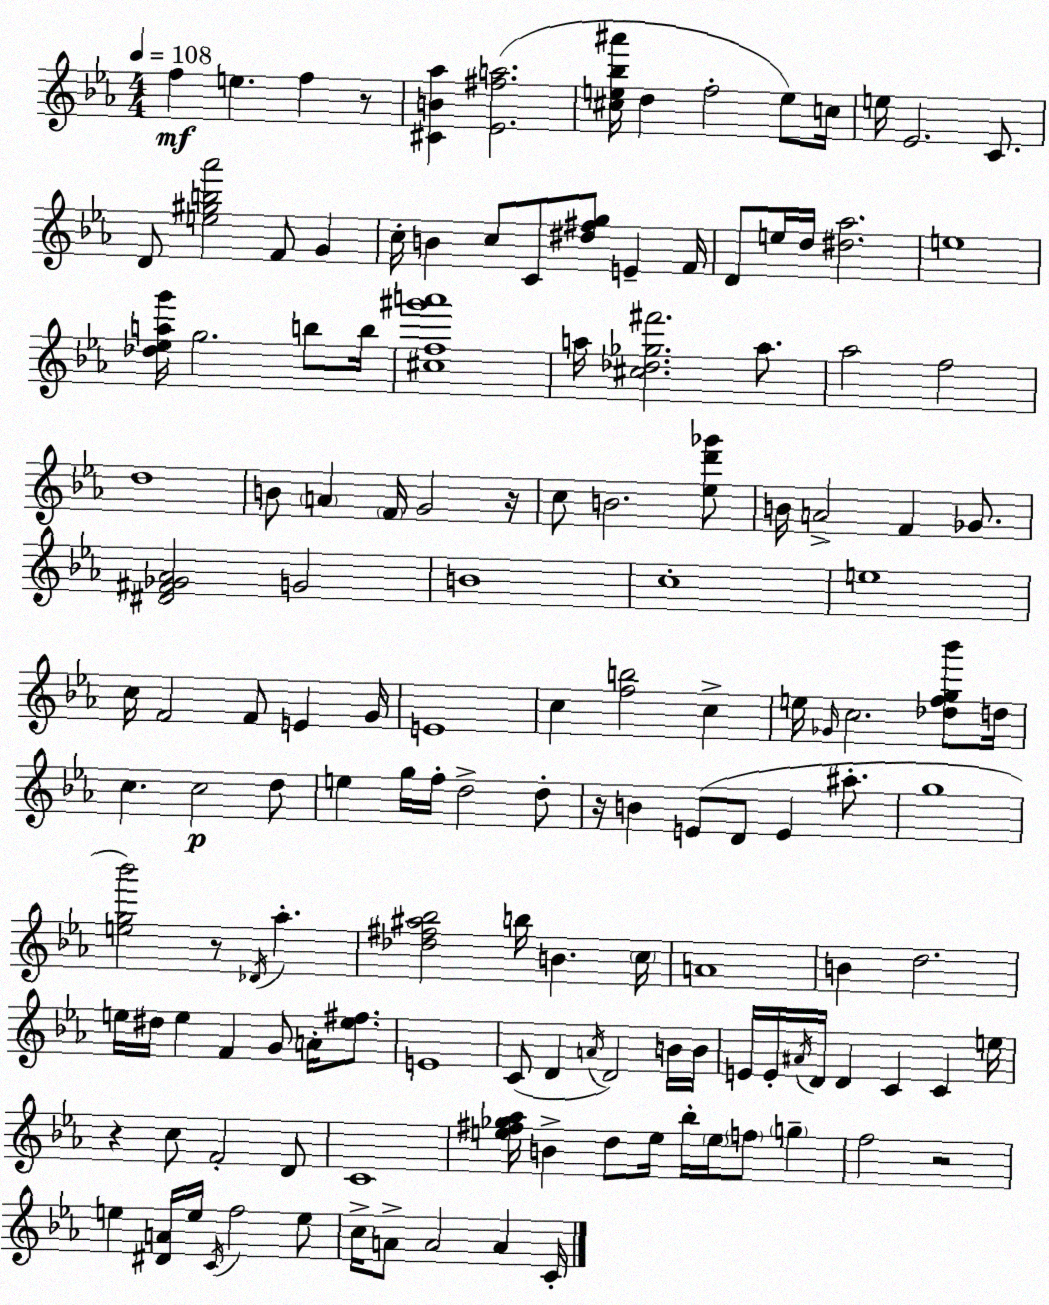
X:1
T:
M:4/4
L:1/8
Q:1/4=108
K:Eb
!mf!f2 =e3 f2 z | [^C=Ba]2 ([E^f=a]6 | [^c=eb^a']/2 d2 .f4 =e) =c/2 | =e/2 _E6 C3/2 |
D [=e^g=ba']4 F =G2 | .c/2 =B2 c C [^d^fg] !tenuto!=E2 =F/2 | D =e/2 d/2 [^da]6 | =e8 |
[_de=ag']/2 g6 =b =b/2 | [^cf^g'=a']8 | =a/2 [^c_d_g^f']6 =a3/2 | a4 f4 |
d8 | =B =A2 F/2 G4 z/2 | c =B6 [ed'_g'] | =B/2 !accent!=A4 F2 _G3/2 |
[^D^F_GA]4 =G4 | =B8 | .c8 | =e8 |
c/2 F4 F =E2 G/2 | =E8 | c2 [f=b]4 !accent!c2 | =e/2 {_G/2} c6 [_df=gb'] =d/2 |
c3 !p!c4 d | =e2 g/2 .f/2 !accent!d4 .d | z/2 =B2 (=E D =E2 .^a3/2 | g8 |
[=egb']4) z {/_D/2} .a3 | [_d^f^ab]4 =b/2 =B3 c/2 | =A8 | =B2 d6 |
=e/2 ^d/2 =e2 F2 G .=A/2 [=e^f]3/2 | =E8 | (C D2 {/=A/2} D4) =B/2 =B/2 | =E/2 .=E/2 {/^A/2} D/2 D2 C2 C2 =e/2 |
z2 c .F4 D | C8 | [=e^f_ga]/2 !accent!=B2 d =e/2 ._b/2 =e/2 =f !tenuto!=g2 | f4 z4 |
=e2 [^D=A]/2 =e/2 {/C/2} f4 =e | !accent!c/2 !accent!=A =A4 =A2 .C/2 |]